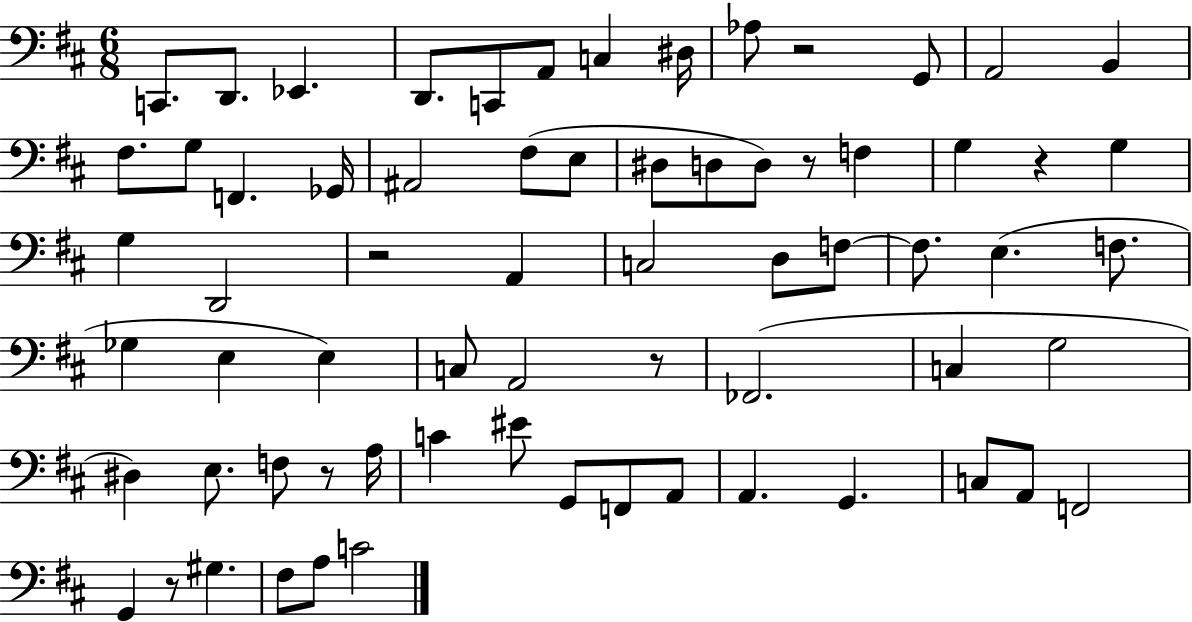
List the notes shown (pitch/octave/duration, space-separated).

C2/e. D2/e. Eb2/q. D2/e. C2/e A2/e C3/q D#3/s Ab3/e R/h G2/e A2/h B2/q F#3/e. G3/e F2/q. Gb2/s A#2/h F#3/e E3/e D#3/e D3/e D3/e R/e F3/q G3/q R/q G3/q G3/q D2/h R/h A2/q C3/h D3/e F3/e F3/e. E3/q. F3/e. Gb3/q E3/q E3/q C3/e A2/h R/e Fb2/h. C3/q G3/h D#3/q E3/e. F3/e R/e A3/s C4/q E#4/e G2/e F2/e A2/e A2/q. G2/q. C3/e A2/e F2/h G2/q R/e G#3/q. F#3/e A3/e C4/h